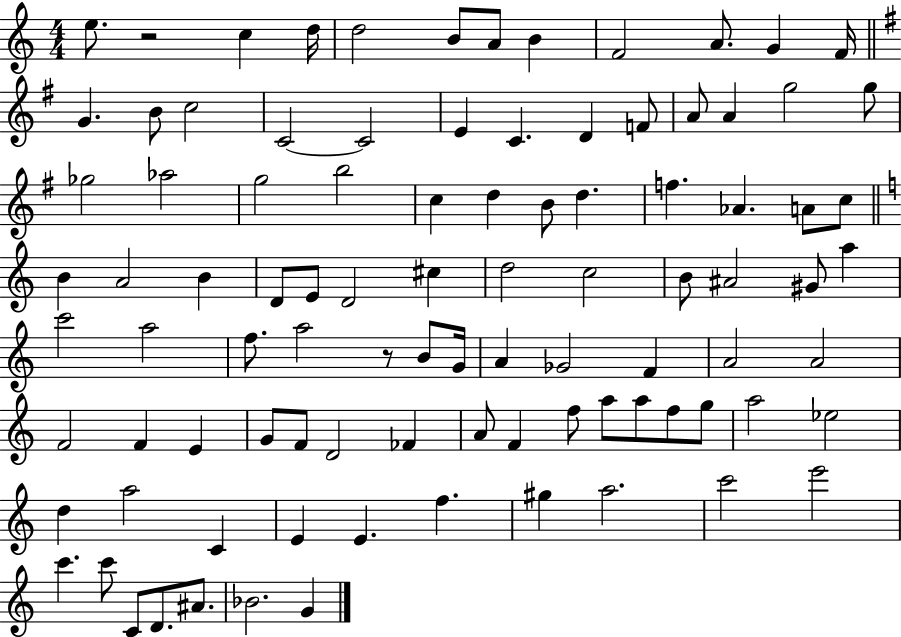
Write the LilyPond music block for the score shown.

{
  \clef treble
  \numericTimeSignature
  \time 4/4
  \key c \major
  e''8. r2 c''4 d''16 | d''2 b'8 a'8 b'4 | f'2 a'8. g'4 f'16 | \bar "||" \break \key e \minor g'4. b'8 c''2 | c'2~ c'2 | e'4 c'4. d'4 f'8 | a'8 a'4 g''2 g''8 | \break ges''2 aes''2 | g''2 b''2 | c''4 d''4 b'8 d''4. | f''4. aes'4. a'8 c''8 | \break \bar "||" \break \key c \major b'4 a'2 b'4 | d'8 e'8 d'2 cis''4 | d''2 c''2 | b'8 ais'2 gis'8 a''4 | \break c'''2 a''2 | f''8. a''2 r8 b'8 g'16 | a'4 ges'2 f'4 | a'2 a'2 | \break f'2 f'4 e'4 | g'8 f'8 d'2 fes'4 | a'8 f'4 f''8 a''8 a''8 f''8 g''8 | a''2 ees''2 | \break d''4 a''2 c'4 | e'4 e'4. f''4. | gis''4 a''2. | c'''2 e'''2 | \break c'''4. c'''8 c'8 d'8. ais'8. | bes'2. g'4 | \bar "|."
}